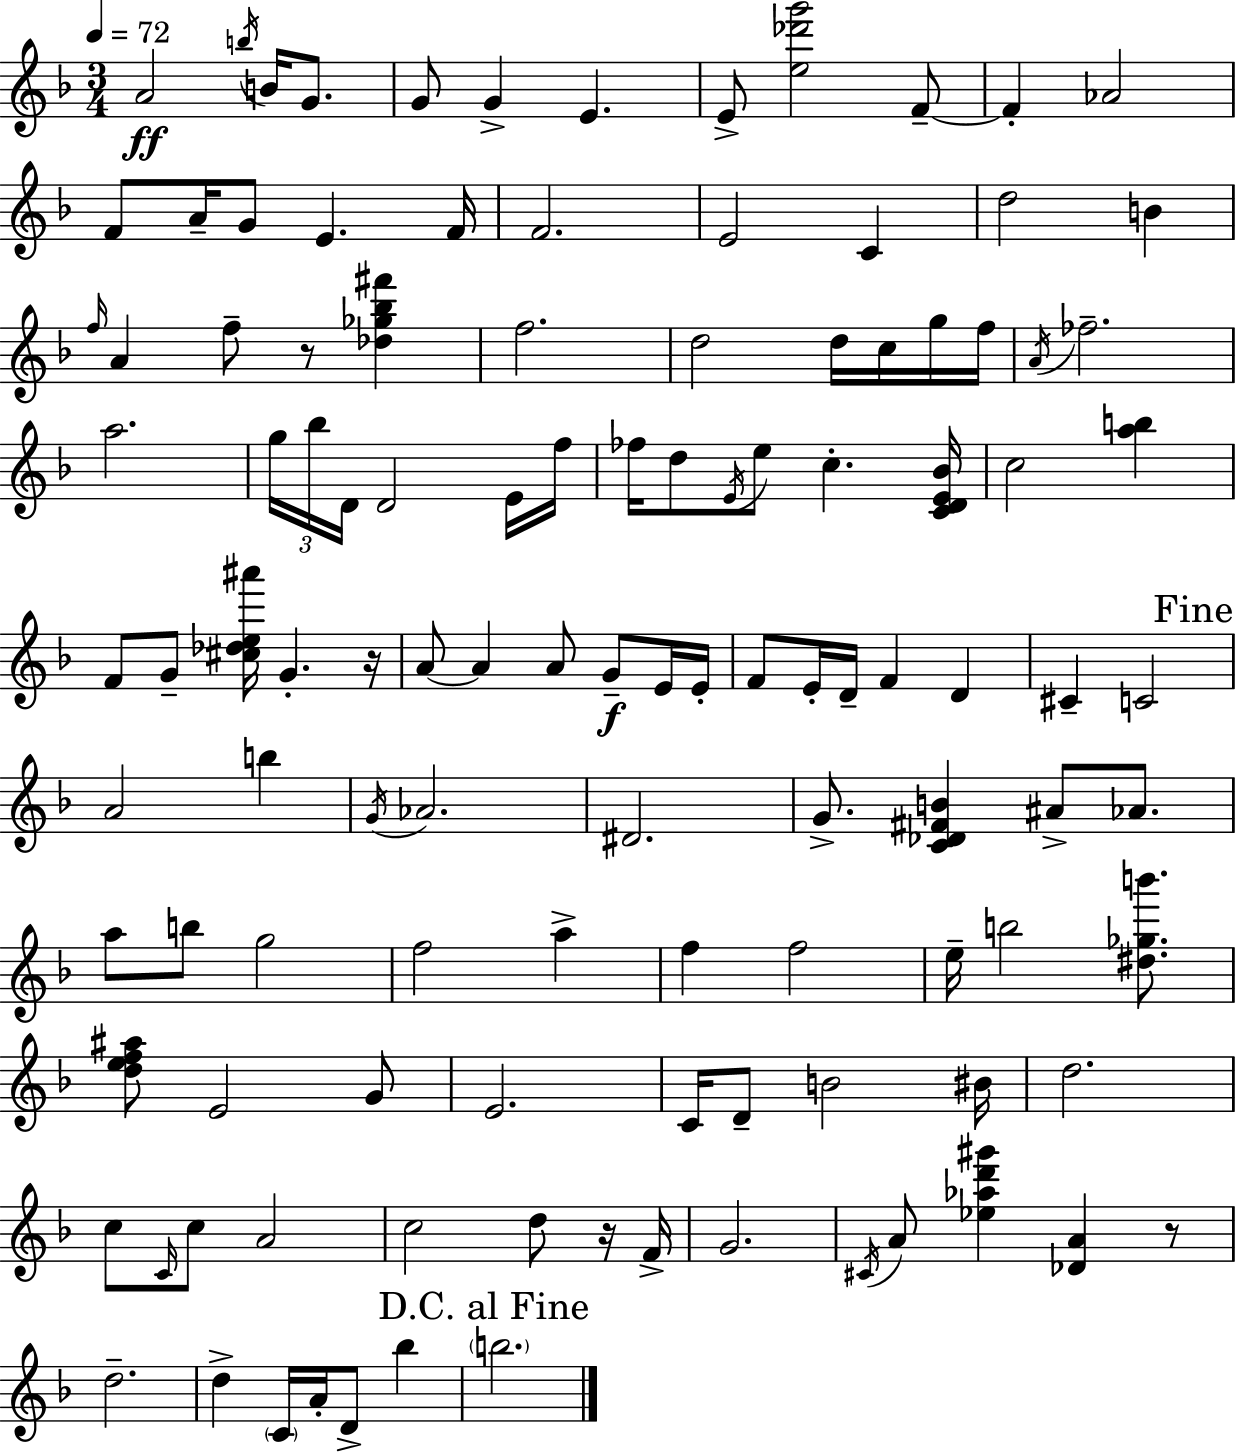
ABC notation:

X:1
T:
M:3/4
L:1/8
Q:1/4=72
K:Dm
!ff!A4 {/=b/2} =B/2 G3/2 | G !accent!G2 E3 | !accent!E [e_d'g']4 !tenuto!F- | .F2 _A4 |
F !tenuto!A/2 G E3 F/2 | F6 | E4 C2 | d4 =B2 |
{f/2} A2 !tenuto!f z [_d_gb^f']2 | f6 | d4 d/2 c/2 g/2 f/2 | {/A/2} !tenuto!_f6 |
a6 | (3g/2 b/2 D/2 D4 E/2 f/2 | _f/2 d {/E/2} e .c3 [CDEB]/2 | c4 [a=b]2 |
F !tenuto!G [^c_de^a']/2 .G3 z/2 | A- A2 A !f!!tenuto!G E/2 .E/2 | F .E/2 !tenuto!D/2 F2 D2 | !tenuto!^C2 =C4 "^Fine"|
A4 =b2 | {/G/2} _A6 | ^D6 | !accent!G3/2 [C_D^F=B]2 !accent!^A _A3/2 |
a =b g4 | f4 !accent!a2 | f2 f4 | !tenuto!e/2 =b4 [^d_g=b']3/2 |
[def^a] E4 G | E6 | C/2 !tenuto!D =B4 ^B/2 | d6 |
c {C/2} c A4 | c4 d z/2 !accent!F/2 | G6 | {/^C/2} A [_e_ad'^g']2 [_D=A]2 z |
!tenuto!d6 | !accent!d2 C/2 .A/2 !accent!D b2 | =b6 "^D.C. al Fine"|]